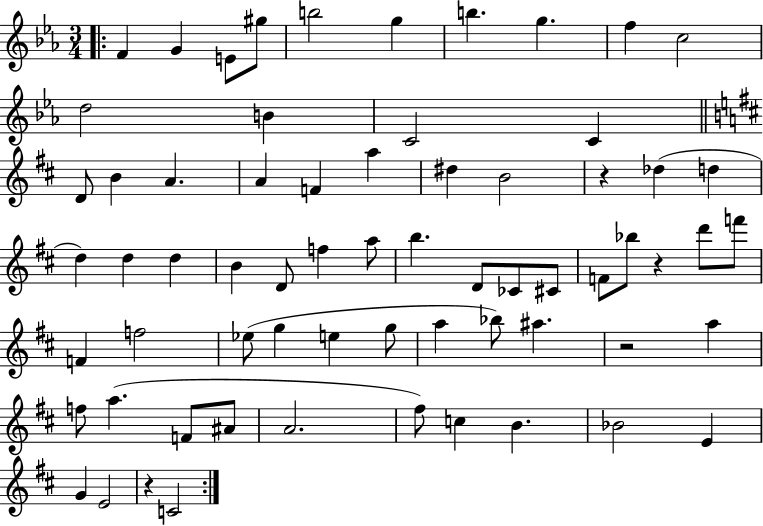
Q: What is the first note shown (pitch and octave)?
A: F4